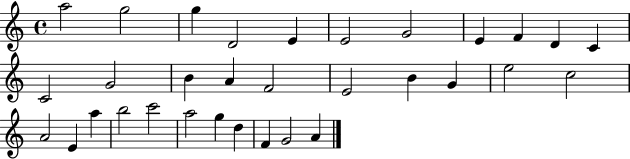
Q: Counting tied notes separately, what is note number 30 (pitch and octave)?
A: F4